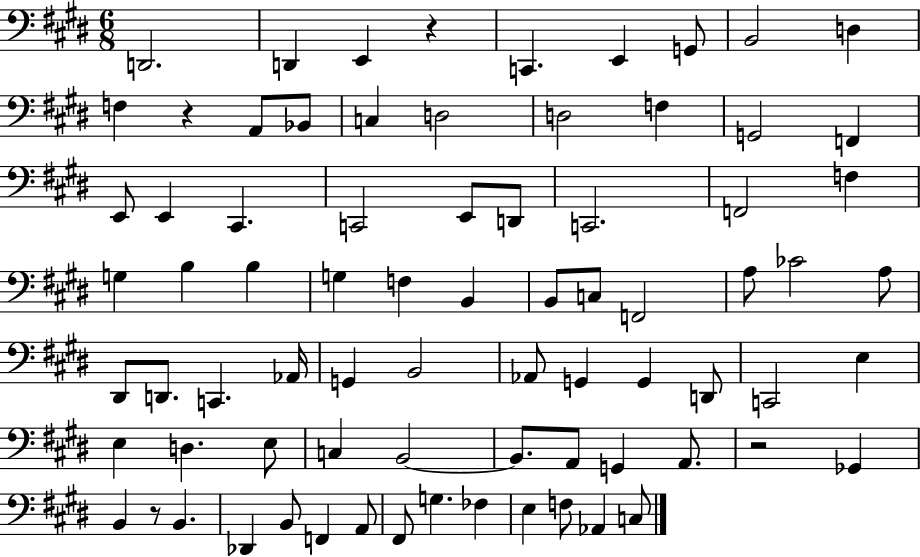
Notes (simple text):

D2/h. D2/q E2/q R/q C2/q. E2/q G2/e B2/h D3/q F3/q R/q A2/e Bb2/e C3/q D3/h D3/h F3/q G2/h F2/q E2/e E2/q C#2/q. C2/h E2/e D2/e C2/h. F2/h F3/q G3/q B3/q B3/q G3/q F3/q B2/q B2/e C3/e F2/h A3/e Cb4/h A3/e D#2/e D2/e. C2/q. Ab2/s G2/q B2/h Ab2/e G2/q G2/q D2/e C2/h E3/q E3/q D3/q. E3/e C3/q B2/h B2/e. A2/e G2/q A2/e. R/h Gb2/q B2/q R/e B2/q. Db2/q B2/e F2/q A2/e F#2/e G3/q. Fb3/q E3/q F3/e Ab2/q C3/e